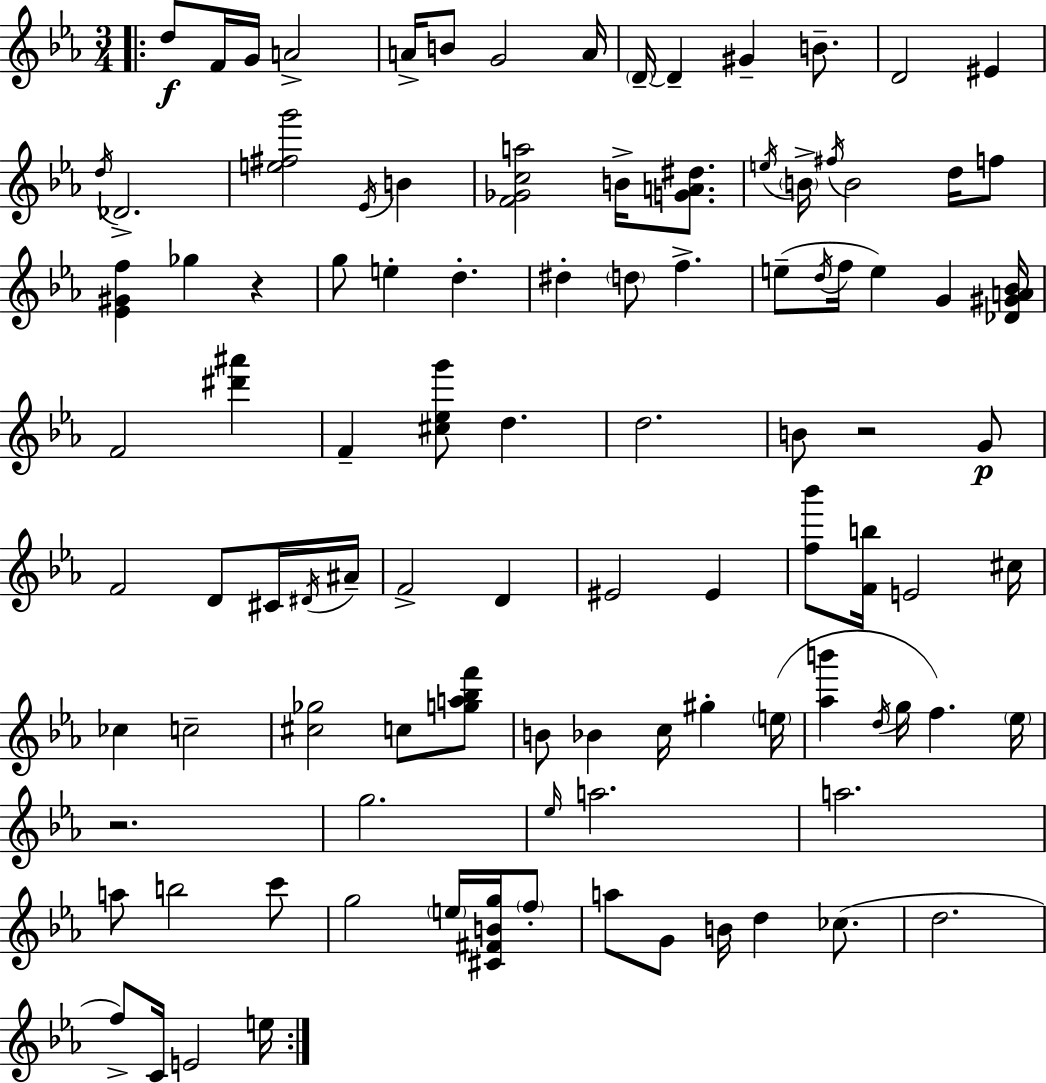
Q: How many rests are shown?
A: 3